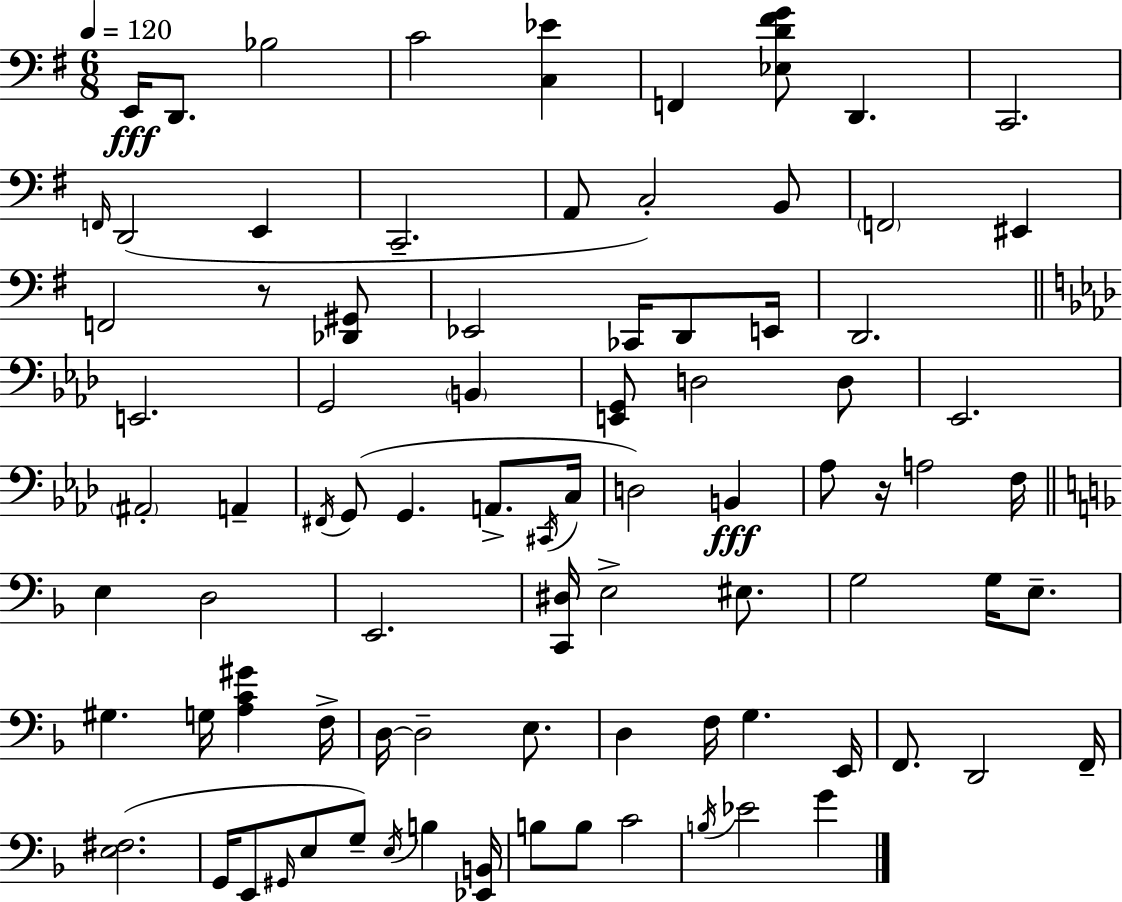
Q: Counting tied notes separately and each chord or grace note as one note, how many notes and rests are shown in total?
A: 85